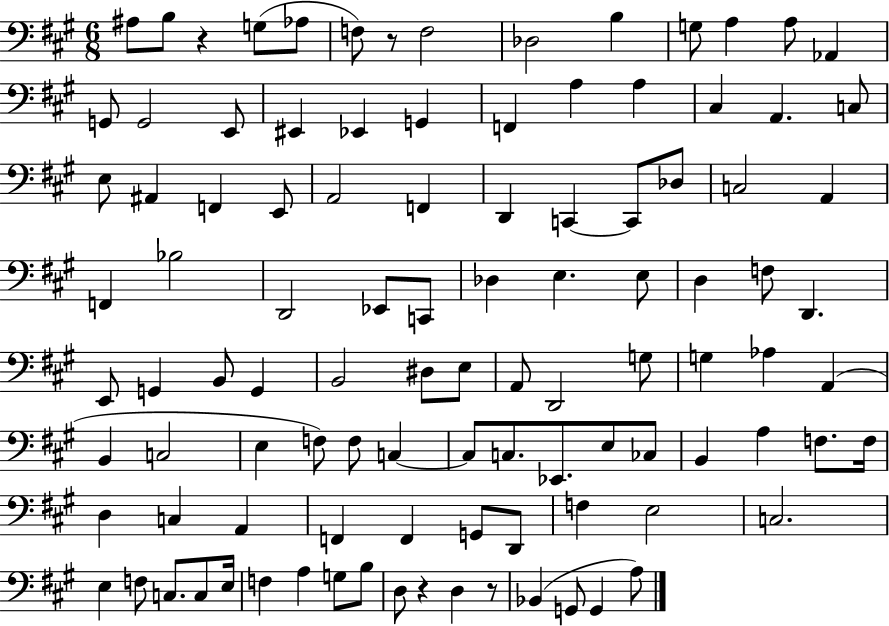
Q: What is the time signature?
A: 6/8